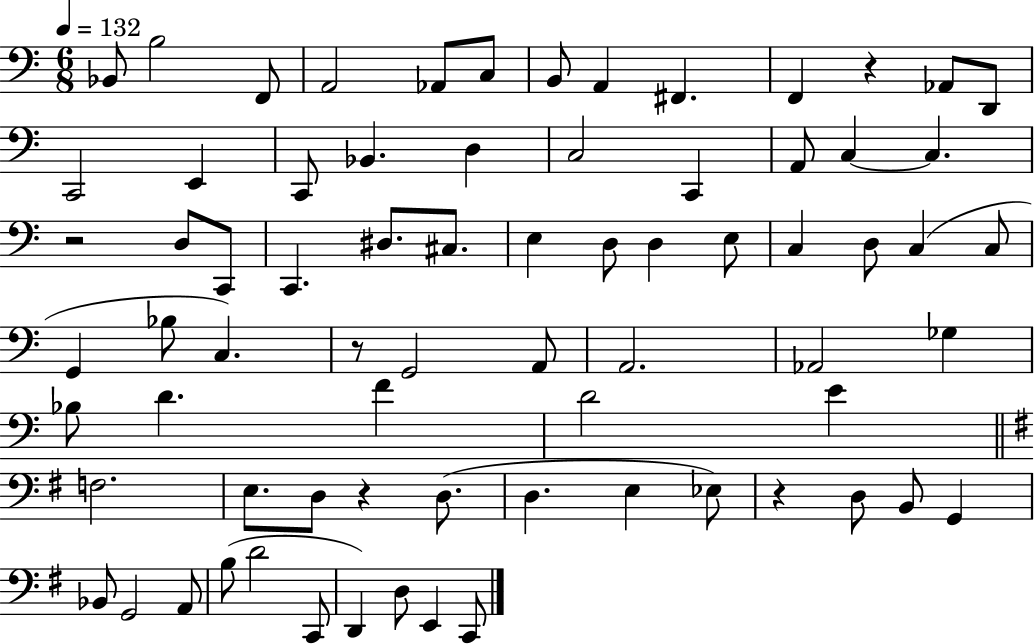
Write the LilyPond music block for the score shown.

{
  \clef bass
  \numericTimeSignature
  \time 6/8
  \key c \major
  \tempo 4 = 132
  bes,8 b2 f,8 | a,2 aes,8 c8 | b,8 a,4 fis,4. | f,4 r4 aes,8 d,8 | \break c,2 e,4 | c,8 bes,4. d4 | c2 c,4 | a,8 c4~ c4. | \break r2 d8 c,8 | c,4. dis8. cis8. | e4 d8 d4 e8 | c4 d8 c4( c8 | \break g,4 bes8 c4.) | r8 g,2 a,8 | a,2. | aes,2 ges4 | \break bes8 d'4. f'4 | d'2 e'4 | \bar "||" \break \key e \minor f2. | e8. d8 r4 d8.( | d4. e4 ees8) | r4 d8 b,8 g,4 | \break bes,8 g,2 a,8 | b8( d'2 c,8 | d,4) d8 e,4 c,8 | \bar "|."
}